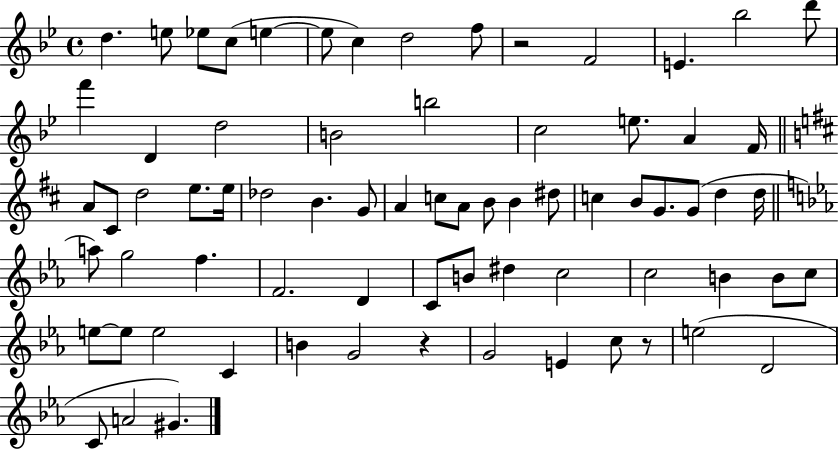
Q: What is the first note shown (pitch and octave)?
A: D5